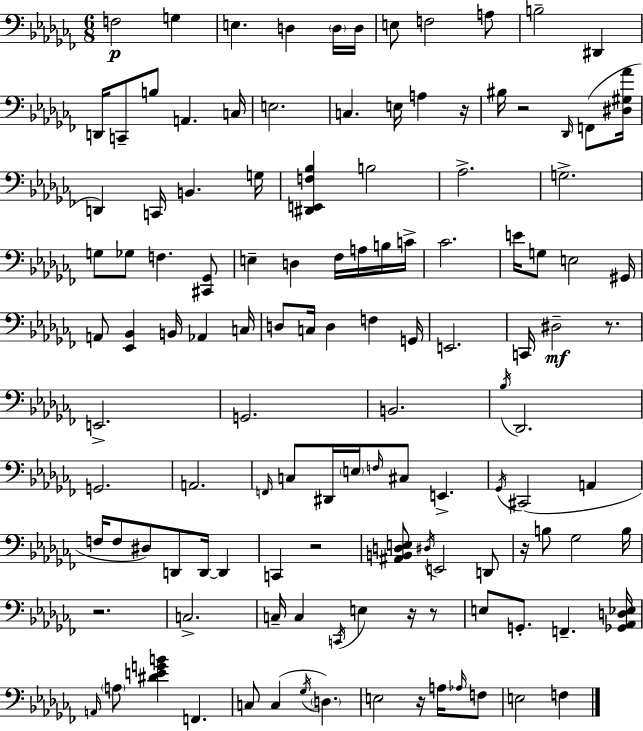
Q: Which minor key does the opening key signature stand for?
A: Ab minor